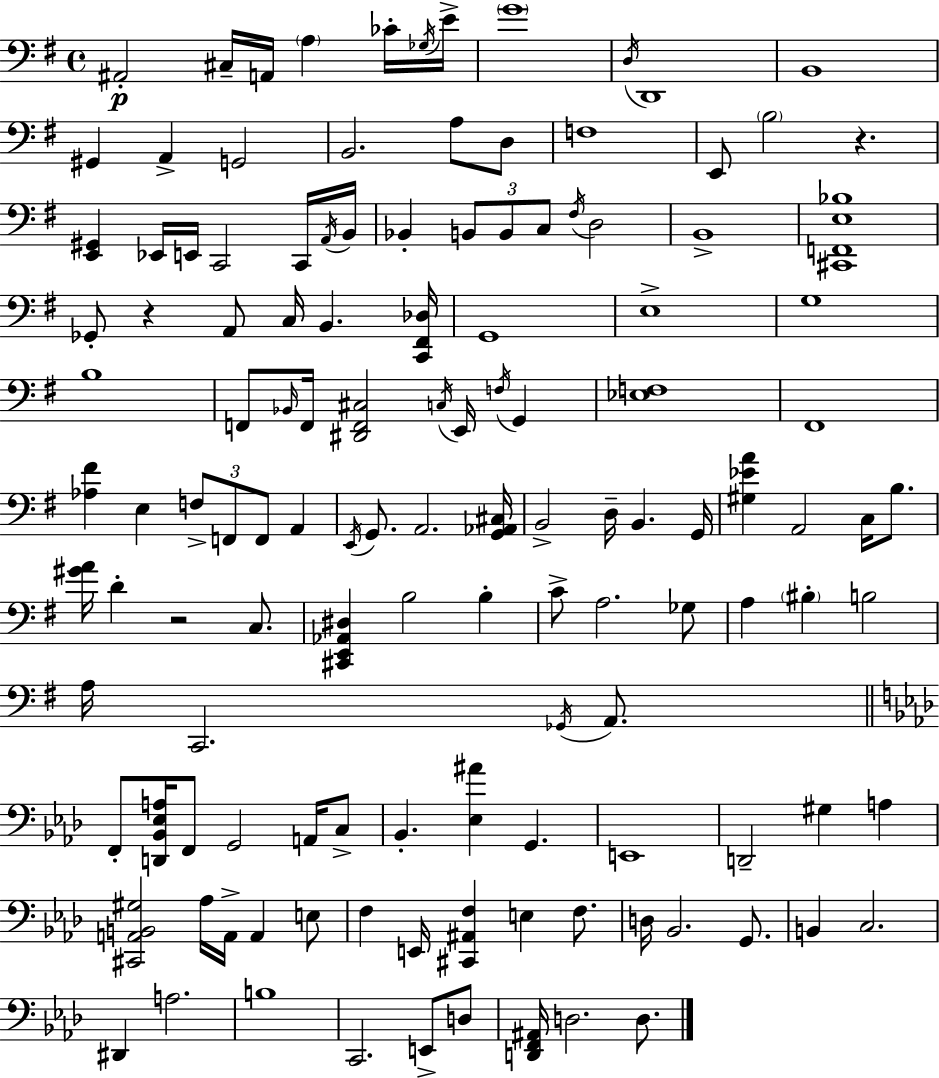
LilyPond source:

{
  \clef bass
  \time 4/4
  \defaultTimeSignature
  \key e \minor
  ais,2-.\p cis16-- a,16 \parenthesize a4 ces'16-. \acciaccatura { ges16 } e'16-> | \parenthesize g'1 | \acciaccatura { d16 } d,1 | b,1 | \break gis,4 a,4-> g,2 | b,2. a8 d8 | f1 | e,8 \parenthesize b2 r4. | \break <e, gis,>4 ees,16 e,16 c,2 c,16 \acciaccatura { a,16 } b,16 | bes,4-. \tuplet 3/2 { b,8 b,8 c8 } \acciaccatura { fis16 } d2 | b,1-> | <cis, f, e bes>1 | \break ges,8-. r4 a,8 c16 b,4. <c, fis, des>16 | g,1 | e1-> | g1 | \break b1 | f,8 \grace { bes,16 } f,16 <dis, f, cis>2 \acciaccatura { c16 } e,16 \acciaccatura { f16 } g,4 | <ees f>1 | fis,1 | \break <aes fis'>4 e4 \tuplet 3/2 { f8-> f,8 f,8 } a,4 | \acciaccatura { e,16 } g,8. a,2. <g, aes, cis>16 | b,2-> d16-- b,4. g,16 | <gis ees' a'>4 a,2 c16 b8. | \break <gis' a'>16 d'4-. r2 c8. | <cis, e, aes, dis>4 b2 b4-. | c'8-> a2. ges8 | a4 \parenthesize bis4-. b2 | \break a16 c,2. \acciaccatura { ges,16 } a,8. | \bar "||" \break \key aes \major f,8-. <d, bes, ees a>16 f,8 g,2 a,16 c8-> | bes,4.-. <ees ais'>4 g,4. | e,1 | d,2-- gis4 a4 | \break <cis, a, b, gis>2 aes16 a,16-> a,4 e8 | f4 e,16 <cis, ais, f>4 e4 f8. | d16 bes,2. g,8. | b,4 c2. | \break dis,4 a2. | b1 | c,2. e,8-> d8 | <d, f, ais,>16 d2. d8. | \break \bar "|."
}